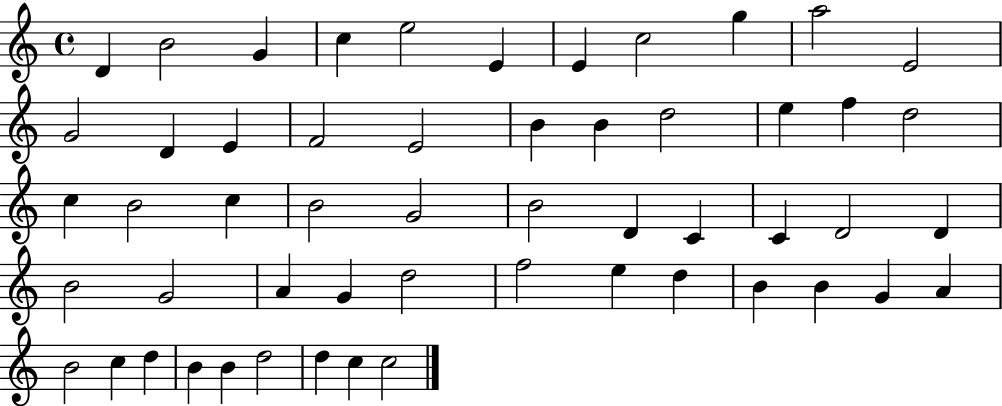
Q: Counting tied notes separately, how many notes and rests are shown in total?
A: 54